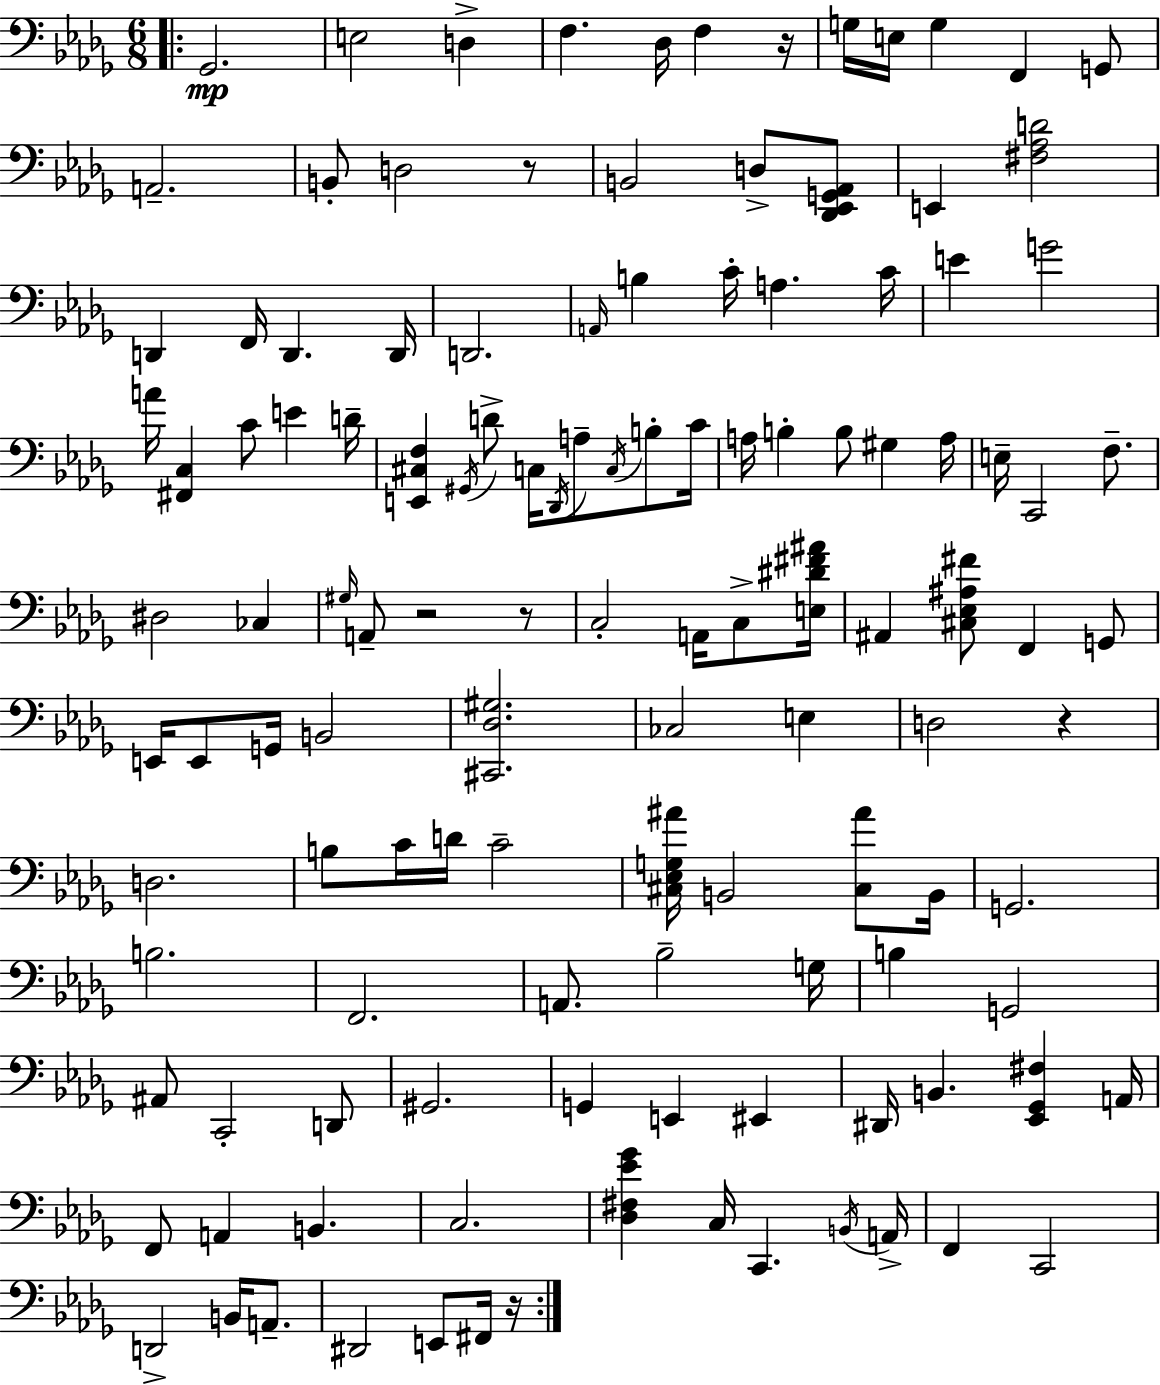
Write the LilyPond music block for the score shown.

{
  \clef bass
  \numericTimeSignature
  \time 6/8
  \key bes \minor
  \repeat volta 2 { \bar ".|:" ges,2.\mp | e2 d4-> | f4. des16 f4 r16 | g16 e16 g4 f,4 g,8 | \break a,2.-- | b,8-. d2 r8 | b,2 d8-> <des, ees, g, aes,>8 | e,4 <fis aes d'>2 | \break d,4 f,16 d,4. d,16 | d,2. | \grace { a,16 } b4 c'16-. a4. c'16 | e'4 g'2 | \break a'16 <fis, c>4 c'8 e'4 d'16-- | <e, cis f>4 \acciaccatura { gis,16 } d'8-> c16 \acciaccatura { des,16 } a8-- \acciaccatura { c16 } b8-. c'16 | a16 b4-. b8 gis4 a16 | e16-- c,2 f8.-- | \break dis2 ces4 | \grace { gis16 } a,8-- r2 r8 | c2-. a,16 c8-> <e dis' fis' ais'>16 | ais,4 <cis ees ais fis'>8 f,4 g,8 | \break e,16 e,8 g,16 b,2 | <cis, des gis>2. | ces2 e4 | d2 r4 | \break d2. | b8 c'16 d'16 c'2-- | <cis ees g ais'>16 b,2 <cis ais'>8 b,16 | g,2. | \break b2. | f,2. | a,8. bes2-- g16 | b4 g,2 | \break ais,8 c,2-. d,8 | gis,2. | g,4 e,4 eis,4 | dis,16 b,4. <ees, ges, fis>4 a,16 | \break f,8 a,4 b,4. | c2. | <des fis ees' ges'>4 c16 c,4. \acciaccatura { b,16 } a,16-> | f,4 c,2 | \break d,2-> b,16 a,8.-- | dis,2 e,8 fis,16 r16 | }
}